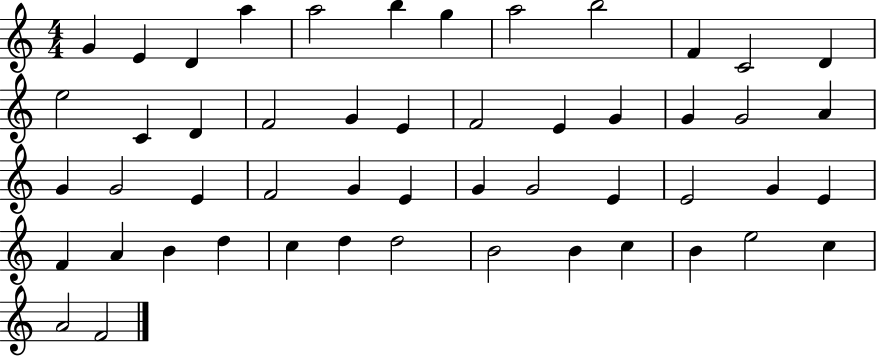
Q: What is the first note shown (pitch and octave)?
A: G4